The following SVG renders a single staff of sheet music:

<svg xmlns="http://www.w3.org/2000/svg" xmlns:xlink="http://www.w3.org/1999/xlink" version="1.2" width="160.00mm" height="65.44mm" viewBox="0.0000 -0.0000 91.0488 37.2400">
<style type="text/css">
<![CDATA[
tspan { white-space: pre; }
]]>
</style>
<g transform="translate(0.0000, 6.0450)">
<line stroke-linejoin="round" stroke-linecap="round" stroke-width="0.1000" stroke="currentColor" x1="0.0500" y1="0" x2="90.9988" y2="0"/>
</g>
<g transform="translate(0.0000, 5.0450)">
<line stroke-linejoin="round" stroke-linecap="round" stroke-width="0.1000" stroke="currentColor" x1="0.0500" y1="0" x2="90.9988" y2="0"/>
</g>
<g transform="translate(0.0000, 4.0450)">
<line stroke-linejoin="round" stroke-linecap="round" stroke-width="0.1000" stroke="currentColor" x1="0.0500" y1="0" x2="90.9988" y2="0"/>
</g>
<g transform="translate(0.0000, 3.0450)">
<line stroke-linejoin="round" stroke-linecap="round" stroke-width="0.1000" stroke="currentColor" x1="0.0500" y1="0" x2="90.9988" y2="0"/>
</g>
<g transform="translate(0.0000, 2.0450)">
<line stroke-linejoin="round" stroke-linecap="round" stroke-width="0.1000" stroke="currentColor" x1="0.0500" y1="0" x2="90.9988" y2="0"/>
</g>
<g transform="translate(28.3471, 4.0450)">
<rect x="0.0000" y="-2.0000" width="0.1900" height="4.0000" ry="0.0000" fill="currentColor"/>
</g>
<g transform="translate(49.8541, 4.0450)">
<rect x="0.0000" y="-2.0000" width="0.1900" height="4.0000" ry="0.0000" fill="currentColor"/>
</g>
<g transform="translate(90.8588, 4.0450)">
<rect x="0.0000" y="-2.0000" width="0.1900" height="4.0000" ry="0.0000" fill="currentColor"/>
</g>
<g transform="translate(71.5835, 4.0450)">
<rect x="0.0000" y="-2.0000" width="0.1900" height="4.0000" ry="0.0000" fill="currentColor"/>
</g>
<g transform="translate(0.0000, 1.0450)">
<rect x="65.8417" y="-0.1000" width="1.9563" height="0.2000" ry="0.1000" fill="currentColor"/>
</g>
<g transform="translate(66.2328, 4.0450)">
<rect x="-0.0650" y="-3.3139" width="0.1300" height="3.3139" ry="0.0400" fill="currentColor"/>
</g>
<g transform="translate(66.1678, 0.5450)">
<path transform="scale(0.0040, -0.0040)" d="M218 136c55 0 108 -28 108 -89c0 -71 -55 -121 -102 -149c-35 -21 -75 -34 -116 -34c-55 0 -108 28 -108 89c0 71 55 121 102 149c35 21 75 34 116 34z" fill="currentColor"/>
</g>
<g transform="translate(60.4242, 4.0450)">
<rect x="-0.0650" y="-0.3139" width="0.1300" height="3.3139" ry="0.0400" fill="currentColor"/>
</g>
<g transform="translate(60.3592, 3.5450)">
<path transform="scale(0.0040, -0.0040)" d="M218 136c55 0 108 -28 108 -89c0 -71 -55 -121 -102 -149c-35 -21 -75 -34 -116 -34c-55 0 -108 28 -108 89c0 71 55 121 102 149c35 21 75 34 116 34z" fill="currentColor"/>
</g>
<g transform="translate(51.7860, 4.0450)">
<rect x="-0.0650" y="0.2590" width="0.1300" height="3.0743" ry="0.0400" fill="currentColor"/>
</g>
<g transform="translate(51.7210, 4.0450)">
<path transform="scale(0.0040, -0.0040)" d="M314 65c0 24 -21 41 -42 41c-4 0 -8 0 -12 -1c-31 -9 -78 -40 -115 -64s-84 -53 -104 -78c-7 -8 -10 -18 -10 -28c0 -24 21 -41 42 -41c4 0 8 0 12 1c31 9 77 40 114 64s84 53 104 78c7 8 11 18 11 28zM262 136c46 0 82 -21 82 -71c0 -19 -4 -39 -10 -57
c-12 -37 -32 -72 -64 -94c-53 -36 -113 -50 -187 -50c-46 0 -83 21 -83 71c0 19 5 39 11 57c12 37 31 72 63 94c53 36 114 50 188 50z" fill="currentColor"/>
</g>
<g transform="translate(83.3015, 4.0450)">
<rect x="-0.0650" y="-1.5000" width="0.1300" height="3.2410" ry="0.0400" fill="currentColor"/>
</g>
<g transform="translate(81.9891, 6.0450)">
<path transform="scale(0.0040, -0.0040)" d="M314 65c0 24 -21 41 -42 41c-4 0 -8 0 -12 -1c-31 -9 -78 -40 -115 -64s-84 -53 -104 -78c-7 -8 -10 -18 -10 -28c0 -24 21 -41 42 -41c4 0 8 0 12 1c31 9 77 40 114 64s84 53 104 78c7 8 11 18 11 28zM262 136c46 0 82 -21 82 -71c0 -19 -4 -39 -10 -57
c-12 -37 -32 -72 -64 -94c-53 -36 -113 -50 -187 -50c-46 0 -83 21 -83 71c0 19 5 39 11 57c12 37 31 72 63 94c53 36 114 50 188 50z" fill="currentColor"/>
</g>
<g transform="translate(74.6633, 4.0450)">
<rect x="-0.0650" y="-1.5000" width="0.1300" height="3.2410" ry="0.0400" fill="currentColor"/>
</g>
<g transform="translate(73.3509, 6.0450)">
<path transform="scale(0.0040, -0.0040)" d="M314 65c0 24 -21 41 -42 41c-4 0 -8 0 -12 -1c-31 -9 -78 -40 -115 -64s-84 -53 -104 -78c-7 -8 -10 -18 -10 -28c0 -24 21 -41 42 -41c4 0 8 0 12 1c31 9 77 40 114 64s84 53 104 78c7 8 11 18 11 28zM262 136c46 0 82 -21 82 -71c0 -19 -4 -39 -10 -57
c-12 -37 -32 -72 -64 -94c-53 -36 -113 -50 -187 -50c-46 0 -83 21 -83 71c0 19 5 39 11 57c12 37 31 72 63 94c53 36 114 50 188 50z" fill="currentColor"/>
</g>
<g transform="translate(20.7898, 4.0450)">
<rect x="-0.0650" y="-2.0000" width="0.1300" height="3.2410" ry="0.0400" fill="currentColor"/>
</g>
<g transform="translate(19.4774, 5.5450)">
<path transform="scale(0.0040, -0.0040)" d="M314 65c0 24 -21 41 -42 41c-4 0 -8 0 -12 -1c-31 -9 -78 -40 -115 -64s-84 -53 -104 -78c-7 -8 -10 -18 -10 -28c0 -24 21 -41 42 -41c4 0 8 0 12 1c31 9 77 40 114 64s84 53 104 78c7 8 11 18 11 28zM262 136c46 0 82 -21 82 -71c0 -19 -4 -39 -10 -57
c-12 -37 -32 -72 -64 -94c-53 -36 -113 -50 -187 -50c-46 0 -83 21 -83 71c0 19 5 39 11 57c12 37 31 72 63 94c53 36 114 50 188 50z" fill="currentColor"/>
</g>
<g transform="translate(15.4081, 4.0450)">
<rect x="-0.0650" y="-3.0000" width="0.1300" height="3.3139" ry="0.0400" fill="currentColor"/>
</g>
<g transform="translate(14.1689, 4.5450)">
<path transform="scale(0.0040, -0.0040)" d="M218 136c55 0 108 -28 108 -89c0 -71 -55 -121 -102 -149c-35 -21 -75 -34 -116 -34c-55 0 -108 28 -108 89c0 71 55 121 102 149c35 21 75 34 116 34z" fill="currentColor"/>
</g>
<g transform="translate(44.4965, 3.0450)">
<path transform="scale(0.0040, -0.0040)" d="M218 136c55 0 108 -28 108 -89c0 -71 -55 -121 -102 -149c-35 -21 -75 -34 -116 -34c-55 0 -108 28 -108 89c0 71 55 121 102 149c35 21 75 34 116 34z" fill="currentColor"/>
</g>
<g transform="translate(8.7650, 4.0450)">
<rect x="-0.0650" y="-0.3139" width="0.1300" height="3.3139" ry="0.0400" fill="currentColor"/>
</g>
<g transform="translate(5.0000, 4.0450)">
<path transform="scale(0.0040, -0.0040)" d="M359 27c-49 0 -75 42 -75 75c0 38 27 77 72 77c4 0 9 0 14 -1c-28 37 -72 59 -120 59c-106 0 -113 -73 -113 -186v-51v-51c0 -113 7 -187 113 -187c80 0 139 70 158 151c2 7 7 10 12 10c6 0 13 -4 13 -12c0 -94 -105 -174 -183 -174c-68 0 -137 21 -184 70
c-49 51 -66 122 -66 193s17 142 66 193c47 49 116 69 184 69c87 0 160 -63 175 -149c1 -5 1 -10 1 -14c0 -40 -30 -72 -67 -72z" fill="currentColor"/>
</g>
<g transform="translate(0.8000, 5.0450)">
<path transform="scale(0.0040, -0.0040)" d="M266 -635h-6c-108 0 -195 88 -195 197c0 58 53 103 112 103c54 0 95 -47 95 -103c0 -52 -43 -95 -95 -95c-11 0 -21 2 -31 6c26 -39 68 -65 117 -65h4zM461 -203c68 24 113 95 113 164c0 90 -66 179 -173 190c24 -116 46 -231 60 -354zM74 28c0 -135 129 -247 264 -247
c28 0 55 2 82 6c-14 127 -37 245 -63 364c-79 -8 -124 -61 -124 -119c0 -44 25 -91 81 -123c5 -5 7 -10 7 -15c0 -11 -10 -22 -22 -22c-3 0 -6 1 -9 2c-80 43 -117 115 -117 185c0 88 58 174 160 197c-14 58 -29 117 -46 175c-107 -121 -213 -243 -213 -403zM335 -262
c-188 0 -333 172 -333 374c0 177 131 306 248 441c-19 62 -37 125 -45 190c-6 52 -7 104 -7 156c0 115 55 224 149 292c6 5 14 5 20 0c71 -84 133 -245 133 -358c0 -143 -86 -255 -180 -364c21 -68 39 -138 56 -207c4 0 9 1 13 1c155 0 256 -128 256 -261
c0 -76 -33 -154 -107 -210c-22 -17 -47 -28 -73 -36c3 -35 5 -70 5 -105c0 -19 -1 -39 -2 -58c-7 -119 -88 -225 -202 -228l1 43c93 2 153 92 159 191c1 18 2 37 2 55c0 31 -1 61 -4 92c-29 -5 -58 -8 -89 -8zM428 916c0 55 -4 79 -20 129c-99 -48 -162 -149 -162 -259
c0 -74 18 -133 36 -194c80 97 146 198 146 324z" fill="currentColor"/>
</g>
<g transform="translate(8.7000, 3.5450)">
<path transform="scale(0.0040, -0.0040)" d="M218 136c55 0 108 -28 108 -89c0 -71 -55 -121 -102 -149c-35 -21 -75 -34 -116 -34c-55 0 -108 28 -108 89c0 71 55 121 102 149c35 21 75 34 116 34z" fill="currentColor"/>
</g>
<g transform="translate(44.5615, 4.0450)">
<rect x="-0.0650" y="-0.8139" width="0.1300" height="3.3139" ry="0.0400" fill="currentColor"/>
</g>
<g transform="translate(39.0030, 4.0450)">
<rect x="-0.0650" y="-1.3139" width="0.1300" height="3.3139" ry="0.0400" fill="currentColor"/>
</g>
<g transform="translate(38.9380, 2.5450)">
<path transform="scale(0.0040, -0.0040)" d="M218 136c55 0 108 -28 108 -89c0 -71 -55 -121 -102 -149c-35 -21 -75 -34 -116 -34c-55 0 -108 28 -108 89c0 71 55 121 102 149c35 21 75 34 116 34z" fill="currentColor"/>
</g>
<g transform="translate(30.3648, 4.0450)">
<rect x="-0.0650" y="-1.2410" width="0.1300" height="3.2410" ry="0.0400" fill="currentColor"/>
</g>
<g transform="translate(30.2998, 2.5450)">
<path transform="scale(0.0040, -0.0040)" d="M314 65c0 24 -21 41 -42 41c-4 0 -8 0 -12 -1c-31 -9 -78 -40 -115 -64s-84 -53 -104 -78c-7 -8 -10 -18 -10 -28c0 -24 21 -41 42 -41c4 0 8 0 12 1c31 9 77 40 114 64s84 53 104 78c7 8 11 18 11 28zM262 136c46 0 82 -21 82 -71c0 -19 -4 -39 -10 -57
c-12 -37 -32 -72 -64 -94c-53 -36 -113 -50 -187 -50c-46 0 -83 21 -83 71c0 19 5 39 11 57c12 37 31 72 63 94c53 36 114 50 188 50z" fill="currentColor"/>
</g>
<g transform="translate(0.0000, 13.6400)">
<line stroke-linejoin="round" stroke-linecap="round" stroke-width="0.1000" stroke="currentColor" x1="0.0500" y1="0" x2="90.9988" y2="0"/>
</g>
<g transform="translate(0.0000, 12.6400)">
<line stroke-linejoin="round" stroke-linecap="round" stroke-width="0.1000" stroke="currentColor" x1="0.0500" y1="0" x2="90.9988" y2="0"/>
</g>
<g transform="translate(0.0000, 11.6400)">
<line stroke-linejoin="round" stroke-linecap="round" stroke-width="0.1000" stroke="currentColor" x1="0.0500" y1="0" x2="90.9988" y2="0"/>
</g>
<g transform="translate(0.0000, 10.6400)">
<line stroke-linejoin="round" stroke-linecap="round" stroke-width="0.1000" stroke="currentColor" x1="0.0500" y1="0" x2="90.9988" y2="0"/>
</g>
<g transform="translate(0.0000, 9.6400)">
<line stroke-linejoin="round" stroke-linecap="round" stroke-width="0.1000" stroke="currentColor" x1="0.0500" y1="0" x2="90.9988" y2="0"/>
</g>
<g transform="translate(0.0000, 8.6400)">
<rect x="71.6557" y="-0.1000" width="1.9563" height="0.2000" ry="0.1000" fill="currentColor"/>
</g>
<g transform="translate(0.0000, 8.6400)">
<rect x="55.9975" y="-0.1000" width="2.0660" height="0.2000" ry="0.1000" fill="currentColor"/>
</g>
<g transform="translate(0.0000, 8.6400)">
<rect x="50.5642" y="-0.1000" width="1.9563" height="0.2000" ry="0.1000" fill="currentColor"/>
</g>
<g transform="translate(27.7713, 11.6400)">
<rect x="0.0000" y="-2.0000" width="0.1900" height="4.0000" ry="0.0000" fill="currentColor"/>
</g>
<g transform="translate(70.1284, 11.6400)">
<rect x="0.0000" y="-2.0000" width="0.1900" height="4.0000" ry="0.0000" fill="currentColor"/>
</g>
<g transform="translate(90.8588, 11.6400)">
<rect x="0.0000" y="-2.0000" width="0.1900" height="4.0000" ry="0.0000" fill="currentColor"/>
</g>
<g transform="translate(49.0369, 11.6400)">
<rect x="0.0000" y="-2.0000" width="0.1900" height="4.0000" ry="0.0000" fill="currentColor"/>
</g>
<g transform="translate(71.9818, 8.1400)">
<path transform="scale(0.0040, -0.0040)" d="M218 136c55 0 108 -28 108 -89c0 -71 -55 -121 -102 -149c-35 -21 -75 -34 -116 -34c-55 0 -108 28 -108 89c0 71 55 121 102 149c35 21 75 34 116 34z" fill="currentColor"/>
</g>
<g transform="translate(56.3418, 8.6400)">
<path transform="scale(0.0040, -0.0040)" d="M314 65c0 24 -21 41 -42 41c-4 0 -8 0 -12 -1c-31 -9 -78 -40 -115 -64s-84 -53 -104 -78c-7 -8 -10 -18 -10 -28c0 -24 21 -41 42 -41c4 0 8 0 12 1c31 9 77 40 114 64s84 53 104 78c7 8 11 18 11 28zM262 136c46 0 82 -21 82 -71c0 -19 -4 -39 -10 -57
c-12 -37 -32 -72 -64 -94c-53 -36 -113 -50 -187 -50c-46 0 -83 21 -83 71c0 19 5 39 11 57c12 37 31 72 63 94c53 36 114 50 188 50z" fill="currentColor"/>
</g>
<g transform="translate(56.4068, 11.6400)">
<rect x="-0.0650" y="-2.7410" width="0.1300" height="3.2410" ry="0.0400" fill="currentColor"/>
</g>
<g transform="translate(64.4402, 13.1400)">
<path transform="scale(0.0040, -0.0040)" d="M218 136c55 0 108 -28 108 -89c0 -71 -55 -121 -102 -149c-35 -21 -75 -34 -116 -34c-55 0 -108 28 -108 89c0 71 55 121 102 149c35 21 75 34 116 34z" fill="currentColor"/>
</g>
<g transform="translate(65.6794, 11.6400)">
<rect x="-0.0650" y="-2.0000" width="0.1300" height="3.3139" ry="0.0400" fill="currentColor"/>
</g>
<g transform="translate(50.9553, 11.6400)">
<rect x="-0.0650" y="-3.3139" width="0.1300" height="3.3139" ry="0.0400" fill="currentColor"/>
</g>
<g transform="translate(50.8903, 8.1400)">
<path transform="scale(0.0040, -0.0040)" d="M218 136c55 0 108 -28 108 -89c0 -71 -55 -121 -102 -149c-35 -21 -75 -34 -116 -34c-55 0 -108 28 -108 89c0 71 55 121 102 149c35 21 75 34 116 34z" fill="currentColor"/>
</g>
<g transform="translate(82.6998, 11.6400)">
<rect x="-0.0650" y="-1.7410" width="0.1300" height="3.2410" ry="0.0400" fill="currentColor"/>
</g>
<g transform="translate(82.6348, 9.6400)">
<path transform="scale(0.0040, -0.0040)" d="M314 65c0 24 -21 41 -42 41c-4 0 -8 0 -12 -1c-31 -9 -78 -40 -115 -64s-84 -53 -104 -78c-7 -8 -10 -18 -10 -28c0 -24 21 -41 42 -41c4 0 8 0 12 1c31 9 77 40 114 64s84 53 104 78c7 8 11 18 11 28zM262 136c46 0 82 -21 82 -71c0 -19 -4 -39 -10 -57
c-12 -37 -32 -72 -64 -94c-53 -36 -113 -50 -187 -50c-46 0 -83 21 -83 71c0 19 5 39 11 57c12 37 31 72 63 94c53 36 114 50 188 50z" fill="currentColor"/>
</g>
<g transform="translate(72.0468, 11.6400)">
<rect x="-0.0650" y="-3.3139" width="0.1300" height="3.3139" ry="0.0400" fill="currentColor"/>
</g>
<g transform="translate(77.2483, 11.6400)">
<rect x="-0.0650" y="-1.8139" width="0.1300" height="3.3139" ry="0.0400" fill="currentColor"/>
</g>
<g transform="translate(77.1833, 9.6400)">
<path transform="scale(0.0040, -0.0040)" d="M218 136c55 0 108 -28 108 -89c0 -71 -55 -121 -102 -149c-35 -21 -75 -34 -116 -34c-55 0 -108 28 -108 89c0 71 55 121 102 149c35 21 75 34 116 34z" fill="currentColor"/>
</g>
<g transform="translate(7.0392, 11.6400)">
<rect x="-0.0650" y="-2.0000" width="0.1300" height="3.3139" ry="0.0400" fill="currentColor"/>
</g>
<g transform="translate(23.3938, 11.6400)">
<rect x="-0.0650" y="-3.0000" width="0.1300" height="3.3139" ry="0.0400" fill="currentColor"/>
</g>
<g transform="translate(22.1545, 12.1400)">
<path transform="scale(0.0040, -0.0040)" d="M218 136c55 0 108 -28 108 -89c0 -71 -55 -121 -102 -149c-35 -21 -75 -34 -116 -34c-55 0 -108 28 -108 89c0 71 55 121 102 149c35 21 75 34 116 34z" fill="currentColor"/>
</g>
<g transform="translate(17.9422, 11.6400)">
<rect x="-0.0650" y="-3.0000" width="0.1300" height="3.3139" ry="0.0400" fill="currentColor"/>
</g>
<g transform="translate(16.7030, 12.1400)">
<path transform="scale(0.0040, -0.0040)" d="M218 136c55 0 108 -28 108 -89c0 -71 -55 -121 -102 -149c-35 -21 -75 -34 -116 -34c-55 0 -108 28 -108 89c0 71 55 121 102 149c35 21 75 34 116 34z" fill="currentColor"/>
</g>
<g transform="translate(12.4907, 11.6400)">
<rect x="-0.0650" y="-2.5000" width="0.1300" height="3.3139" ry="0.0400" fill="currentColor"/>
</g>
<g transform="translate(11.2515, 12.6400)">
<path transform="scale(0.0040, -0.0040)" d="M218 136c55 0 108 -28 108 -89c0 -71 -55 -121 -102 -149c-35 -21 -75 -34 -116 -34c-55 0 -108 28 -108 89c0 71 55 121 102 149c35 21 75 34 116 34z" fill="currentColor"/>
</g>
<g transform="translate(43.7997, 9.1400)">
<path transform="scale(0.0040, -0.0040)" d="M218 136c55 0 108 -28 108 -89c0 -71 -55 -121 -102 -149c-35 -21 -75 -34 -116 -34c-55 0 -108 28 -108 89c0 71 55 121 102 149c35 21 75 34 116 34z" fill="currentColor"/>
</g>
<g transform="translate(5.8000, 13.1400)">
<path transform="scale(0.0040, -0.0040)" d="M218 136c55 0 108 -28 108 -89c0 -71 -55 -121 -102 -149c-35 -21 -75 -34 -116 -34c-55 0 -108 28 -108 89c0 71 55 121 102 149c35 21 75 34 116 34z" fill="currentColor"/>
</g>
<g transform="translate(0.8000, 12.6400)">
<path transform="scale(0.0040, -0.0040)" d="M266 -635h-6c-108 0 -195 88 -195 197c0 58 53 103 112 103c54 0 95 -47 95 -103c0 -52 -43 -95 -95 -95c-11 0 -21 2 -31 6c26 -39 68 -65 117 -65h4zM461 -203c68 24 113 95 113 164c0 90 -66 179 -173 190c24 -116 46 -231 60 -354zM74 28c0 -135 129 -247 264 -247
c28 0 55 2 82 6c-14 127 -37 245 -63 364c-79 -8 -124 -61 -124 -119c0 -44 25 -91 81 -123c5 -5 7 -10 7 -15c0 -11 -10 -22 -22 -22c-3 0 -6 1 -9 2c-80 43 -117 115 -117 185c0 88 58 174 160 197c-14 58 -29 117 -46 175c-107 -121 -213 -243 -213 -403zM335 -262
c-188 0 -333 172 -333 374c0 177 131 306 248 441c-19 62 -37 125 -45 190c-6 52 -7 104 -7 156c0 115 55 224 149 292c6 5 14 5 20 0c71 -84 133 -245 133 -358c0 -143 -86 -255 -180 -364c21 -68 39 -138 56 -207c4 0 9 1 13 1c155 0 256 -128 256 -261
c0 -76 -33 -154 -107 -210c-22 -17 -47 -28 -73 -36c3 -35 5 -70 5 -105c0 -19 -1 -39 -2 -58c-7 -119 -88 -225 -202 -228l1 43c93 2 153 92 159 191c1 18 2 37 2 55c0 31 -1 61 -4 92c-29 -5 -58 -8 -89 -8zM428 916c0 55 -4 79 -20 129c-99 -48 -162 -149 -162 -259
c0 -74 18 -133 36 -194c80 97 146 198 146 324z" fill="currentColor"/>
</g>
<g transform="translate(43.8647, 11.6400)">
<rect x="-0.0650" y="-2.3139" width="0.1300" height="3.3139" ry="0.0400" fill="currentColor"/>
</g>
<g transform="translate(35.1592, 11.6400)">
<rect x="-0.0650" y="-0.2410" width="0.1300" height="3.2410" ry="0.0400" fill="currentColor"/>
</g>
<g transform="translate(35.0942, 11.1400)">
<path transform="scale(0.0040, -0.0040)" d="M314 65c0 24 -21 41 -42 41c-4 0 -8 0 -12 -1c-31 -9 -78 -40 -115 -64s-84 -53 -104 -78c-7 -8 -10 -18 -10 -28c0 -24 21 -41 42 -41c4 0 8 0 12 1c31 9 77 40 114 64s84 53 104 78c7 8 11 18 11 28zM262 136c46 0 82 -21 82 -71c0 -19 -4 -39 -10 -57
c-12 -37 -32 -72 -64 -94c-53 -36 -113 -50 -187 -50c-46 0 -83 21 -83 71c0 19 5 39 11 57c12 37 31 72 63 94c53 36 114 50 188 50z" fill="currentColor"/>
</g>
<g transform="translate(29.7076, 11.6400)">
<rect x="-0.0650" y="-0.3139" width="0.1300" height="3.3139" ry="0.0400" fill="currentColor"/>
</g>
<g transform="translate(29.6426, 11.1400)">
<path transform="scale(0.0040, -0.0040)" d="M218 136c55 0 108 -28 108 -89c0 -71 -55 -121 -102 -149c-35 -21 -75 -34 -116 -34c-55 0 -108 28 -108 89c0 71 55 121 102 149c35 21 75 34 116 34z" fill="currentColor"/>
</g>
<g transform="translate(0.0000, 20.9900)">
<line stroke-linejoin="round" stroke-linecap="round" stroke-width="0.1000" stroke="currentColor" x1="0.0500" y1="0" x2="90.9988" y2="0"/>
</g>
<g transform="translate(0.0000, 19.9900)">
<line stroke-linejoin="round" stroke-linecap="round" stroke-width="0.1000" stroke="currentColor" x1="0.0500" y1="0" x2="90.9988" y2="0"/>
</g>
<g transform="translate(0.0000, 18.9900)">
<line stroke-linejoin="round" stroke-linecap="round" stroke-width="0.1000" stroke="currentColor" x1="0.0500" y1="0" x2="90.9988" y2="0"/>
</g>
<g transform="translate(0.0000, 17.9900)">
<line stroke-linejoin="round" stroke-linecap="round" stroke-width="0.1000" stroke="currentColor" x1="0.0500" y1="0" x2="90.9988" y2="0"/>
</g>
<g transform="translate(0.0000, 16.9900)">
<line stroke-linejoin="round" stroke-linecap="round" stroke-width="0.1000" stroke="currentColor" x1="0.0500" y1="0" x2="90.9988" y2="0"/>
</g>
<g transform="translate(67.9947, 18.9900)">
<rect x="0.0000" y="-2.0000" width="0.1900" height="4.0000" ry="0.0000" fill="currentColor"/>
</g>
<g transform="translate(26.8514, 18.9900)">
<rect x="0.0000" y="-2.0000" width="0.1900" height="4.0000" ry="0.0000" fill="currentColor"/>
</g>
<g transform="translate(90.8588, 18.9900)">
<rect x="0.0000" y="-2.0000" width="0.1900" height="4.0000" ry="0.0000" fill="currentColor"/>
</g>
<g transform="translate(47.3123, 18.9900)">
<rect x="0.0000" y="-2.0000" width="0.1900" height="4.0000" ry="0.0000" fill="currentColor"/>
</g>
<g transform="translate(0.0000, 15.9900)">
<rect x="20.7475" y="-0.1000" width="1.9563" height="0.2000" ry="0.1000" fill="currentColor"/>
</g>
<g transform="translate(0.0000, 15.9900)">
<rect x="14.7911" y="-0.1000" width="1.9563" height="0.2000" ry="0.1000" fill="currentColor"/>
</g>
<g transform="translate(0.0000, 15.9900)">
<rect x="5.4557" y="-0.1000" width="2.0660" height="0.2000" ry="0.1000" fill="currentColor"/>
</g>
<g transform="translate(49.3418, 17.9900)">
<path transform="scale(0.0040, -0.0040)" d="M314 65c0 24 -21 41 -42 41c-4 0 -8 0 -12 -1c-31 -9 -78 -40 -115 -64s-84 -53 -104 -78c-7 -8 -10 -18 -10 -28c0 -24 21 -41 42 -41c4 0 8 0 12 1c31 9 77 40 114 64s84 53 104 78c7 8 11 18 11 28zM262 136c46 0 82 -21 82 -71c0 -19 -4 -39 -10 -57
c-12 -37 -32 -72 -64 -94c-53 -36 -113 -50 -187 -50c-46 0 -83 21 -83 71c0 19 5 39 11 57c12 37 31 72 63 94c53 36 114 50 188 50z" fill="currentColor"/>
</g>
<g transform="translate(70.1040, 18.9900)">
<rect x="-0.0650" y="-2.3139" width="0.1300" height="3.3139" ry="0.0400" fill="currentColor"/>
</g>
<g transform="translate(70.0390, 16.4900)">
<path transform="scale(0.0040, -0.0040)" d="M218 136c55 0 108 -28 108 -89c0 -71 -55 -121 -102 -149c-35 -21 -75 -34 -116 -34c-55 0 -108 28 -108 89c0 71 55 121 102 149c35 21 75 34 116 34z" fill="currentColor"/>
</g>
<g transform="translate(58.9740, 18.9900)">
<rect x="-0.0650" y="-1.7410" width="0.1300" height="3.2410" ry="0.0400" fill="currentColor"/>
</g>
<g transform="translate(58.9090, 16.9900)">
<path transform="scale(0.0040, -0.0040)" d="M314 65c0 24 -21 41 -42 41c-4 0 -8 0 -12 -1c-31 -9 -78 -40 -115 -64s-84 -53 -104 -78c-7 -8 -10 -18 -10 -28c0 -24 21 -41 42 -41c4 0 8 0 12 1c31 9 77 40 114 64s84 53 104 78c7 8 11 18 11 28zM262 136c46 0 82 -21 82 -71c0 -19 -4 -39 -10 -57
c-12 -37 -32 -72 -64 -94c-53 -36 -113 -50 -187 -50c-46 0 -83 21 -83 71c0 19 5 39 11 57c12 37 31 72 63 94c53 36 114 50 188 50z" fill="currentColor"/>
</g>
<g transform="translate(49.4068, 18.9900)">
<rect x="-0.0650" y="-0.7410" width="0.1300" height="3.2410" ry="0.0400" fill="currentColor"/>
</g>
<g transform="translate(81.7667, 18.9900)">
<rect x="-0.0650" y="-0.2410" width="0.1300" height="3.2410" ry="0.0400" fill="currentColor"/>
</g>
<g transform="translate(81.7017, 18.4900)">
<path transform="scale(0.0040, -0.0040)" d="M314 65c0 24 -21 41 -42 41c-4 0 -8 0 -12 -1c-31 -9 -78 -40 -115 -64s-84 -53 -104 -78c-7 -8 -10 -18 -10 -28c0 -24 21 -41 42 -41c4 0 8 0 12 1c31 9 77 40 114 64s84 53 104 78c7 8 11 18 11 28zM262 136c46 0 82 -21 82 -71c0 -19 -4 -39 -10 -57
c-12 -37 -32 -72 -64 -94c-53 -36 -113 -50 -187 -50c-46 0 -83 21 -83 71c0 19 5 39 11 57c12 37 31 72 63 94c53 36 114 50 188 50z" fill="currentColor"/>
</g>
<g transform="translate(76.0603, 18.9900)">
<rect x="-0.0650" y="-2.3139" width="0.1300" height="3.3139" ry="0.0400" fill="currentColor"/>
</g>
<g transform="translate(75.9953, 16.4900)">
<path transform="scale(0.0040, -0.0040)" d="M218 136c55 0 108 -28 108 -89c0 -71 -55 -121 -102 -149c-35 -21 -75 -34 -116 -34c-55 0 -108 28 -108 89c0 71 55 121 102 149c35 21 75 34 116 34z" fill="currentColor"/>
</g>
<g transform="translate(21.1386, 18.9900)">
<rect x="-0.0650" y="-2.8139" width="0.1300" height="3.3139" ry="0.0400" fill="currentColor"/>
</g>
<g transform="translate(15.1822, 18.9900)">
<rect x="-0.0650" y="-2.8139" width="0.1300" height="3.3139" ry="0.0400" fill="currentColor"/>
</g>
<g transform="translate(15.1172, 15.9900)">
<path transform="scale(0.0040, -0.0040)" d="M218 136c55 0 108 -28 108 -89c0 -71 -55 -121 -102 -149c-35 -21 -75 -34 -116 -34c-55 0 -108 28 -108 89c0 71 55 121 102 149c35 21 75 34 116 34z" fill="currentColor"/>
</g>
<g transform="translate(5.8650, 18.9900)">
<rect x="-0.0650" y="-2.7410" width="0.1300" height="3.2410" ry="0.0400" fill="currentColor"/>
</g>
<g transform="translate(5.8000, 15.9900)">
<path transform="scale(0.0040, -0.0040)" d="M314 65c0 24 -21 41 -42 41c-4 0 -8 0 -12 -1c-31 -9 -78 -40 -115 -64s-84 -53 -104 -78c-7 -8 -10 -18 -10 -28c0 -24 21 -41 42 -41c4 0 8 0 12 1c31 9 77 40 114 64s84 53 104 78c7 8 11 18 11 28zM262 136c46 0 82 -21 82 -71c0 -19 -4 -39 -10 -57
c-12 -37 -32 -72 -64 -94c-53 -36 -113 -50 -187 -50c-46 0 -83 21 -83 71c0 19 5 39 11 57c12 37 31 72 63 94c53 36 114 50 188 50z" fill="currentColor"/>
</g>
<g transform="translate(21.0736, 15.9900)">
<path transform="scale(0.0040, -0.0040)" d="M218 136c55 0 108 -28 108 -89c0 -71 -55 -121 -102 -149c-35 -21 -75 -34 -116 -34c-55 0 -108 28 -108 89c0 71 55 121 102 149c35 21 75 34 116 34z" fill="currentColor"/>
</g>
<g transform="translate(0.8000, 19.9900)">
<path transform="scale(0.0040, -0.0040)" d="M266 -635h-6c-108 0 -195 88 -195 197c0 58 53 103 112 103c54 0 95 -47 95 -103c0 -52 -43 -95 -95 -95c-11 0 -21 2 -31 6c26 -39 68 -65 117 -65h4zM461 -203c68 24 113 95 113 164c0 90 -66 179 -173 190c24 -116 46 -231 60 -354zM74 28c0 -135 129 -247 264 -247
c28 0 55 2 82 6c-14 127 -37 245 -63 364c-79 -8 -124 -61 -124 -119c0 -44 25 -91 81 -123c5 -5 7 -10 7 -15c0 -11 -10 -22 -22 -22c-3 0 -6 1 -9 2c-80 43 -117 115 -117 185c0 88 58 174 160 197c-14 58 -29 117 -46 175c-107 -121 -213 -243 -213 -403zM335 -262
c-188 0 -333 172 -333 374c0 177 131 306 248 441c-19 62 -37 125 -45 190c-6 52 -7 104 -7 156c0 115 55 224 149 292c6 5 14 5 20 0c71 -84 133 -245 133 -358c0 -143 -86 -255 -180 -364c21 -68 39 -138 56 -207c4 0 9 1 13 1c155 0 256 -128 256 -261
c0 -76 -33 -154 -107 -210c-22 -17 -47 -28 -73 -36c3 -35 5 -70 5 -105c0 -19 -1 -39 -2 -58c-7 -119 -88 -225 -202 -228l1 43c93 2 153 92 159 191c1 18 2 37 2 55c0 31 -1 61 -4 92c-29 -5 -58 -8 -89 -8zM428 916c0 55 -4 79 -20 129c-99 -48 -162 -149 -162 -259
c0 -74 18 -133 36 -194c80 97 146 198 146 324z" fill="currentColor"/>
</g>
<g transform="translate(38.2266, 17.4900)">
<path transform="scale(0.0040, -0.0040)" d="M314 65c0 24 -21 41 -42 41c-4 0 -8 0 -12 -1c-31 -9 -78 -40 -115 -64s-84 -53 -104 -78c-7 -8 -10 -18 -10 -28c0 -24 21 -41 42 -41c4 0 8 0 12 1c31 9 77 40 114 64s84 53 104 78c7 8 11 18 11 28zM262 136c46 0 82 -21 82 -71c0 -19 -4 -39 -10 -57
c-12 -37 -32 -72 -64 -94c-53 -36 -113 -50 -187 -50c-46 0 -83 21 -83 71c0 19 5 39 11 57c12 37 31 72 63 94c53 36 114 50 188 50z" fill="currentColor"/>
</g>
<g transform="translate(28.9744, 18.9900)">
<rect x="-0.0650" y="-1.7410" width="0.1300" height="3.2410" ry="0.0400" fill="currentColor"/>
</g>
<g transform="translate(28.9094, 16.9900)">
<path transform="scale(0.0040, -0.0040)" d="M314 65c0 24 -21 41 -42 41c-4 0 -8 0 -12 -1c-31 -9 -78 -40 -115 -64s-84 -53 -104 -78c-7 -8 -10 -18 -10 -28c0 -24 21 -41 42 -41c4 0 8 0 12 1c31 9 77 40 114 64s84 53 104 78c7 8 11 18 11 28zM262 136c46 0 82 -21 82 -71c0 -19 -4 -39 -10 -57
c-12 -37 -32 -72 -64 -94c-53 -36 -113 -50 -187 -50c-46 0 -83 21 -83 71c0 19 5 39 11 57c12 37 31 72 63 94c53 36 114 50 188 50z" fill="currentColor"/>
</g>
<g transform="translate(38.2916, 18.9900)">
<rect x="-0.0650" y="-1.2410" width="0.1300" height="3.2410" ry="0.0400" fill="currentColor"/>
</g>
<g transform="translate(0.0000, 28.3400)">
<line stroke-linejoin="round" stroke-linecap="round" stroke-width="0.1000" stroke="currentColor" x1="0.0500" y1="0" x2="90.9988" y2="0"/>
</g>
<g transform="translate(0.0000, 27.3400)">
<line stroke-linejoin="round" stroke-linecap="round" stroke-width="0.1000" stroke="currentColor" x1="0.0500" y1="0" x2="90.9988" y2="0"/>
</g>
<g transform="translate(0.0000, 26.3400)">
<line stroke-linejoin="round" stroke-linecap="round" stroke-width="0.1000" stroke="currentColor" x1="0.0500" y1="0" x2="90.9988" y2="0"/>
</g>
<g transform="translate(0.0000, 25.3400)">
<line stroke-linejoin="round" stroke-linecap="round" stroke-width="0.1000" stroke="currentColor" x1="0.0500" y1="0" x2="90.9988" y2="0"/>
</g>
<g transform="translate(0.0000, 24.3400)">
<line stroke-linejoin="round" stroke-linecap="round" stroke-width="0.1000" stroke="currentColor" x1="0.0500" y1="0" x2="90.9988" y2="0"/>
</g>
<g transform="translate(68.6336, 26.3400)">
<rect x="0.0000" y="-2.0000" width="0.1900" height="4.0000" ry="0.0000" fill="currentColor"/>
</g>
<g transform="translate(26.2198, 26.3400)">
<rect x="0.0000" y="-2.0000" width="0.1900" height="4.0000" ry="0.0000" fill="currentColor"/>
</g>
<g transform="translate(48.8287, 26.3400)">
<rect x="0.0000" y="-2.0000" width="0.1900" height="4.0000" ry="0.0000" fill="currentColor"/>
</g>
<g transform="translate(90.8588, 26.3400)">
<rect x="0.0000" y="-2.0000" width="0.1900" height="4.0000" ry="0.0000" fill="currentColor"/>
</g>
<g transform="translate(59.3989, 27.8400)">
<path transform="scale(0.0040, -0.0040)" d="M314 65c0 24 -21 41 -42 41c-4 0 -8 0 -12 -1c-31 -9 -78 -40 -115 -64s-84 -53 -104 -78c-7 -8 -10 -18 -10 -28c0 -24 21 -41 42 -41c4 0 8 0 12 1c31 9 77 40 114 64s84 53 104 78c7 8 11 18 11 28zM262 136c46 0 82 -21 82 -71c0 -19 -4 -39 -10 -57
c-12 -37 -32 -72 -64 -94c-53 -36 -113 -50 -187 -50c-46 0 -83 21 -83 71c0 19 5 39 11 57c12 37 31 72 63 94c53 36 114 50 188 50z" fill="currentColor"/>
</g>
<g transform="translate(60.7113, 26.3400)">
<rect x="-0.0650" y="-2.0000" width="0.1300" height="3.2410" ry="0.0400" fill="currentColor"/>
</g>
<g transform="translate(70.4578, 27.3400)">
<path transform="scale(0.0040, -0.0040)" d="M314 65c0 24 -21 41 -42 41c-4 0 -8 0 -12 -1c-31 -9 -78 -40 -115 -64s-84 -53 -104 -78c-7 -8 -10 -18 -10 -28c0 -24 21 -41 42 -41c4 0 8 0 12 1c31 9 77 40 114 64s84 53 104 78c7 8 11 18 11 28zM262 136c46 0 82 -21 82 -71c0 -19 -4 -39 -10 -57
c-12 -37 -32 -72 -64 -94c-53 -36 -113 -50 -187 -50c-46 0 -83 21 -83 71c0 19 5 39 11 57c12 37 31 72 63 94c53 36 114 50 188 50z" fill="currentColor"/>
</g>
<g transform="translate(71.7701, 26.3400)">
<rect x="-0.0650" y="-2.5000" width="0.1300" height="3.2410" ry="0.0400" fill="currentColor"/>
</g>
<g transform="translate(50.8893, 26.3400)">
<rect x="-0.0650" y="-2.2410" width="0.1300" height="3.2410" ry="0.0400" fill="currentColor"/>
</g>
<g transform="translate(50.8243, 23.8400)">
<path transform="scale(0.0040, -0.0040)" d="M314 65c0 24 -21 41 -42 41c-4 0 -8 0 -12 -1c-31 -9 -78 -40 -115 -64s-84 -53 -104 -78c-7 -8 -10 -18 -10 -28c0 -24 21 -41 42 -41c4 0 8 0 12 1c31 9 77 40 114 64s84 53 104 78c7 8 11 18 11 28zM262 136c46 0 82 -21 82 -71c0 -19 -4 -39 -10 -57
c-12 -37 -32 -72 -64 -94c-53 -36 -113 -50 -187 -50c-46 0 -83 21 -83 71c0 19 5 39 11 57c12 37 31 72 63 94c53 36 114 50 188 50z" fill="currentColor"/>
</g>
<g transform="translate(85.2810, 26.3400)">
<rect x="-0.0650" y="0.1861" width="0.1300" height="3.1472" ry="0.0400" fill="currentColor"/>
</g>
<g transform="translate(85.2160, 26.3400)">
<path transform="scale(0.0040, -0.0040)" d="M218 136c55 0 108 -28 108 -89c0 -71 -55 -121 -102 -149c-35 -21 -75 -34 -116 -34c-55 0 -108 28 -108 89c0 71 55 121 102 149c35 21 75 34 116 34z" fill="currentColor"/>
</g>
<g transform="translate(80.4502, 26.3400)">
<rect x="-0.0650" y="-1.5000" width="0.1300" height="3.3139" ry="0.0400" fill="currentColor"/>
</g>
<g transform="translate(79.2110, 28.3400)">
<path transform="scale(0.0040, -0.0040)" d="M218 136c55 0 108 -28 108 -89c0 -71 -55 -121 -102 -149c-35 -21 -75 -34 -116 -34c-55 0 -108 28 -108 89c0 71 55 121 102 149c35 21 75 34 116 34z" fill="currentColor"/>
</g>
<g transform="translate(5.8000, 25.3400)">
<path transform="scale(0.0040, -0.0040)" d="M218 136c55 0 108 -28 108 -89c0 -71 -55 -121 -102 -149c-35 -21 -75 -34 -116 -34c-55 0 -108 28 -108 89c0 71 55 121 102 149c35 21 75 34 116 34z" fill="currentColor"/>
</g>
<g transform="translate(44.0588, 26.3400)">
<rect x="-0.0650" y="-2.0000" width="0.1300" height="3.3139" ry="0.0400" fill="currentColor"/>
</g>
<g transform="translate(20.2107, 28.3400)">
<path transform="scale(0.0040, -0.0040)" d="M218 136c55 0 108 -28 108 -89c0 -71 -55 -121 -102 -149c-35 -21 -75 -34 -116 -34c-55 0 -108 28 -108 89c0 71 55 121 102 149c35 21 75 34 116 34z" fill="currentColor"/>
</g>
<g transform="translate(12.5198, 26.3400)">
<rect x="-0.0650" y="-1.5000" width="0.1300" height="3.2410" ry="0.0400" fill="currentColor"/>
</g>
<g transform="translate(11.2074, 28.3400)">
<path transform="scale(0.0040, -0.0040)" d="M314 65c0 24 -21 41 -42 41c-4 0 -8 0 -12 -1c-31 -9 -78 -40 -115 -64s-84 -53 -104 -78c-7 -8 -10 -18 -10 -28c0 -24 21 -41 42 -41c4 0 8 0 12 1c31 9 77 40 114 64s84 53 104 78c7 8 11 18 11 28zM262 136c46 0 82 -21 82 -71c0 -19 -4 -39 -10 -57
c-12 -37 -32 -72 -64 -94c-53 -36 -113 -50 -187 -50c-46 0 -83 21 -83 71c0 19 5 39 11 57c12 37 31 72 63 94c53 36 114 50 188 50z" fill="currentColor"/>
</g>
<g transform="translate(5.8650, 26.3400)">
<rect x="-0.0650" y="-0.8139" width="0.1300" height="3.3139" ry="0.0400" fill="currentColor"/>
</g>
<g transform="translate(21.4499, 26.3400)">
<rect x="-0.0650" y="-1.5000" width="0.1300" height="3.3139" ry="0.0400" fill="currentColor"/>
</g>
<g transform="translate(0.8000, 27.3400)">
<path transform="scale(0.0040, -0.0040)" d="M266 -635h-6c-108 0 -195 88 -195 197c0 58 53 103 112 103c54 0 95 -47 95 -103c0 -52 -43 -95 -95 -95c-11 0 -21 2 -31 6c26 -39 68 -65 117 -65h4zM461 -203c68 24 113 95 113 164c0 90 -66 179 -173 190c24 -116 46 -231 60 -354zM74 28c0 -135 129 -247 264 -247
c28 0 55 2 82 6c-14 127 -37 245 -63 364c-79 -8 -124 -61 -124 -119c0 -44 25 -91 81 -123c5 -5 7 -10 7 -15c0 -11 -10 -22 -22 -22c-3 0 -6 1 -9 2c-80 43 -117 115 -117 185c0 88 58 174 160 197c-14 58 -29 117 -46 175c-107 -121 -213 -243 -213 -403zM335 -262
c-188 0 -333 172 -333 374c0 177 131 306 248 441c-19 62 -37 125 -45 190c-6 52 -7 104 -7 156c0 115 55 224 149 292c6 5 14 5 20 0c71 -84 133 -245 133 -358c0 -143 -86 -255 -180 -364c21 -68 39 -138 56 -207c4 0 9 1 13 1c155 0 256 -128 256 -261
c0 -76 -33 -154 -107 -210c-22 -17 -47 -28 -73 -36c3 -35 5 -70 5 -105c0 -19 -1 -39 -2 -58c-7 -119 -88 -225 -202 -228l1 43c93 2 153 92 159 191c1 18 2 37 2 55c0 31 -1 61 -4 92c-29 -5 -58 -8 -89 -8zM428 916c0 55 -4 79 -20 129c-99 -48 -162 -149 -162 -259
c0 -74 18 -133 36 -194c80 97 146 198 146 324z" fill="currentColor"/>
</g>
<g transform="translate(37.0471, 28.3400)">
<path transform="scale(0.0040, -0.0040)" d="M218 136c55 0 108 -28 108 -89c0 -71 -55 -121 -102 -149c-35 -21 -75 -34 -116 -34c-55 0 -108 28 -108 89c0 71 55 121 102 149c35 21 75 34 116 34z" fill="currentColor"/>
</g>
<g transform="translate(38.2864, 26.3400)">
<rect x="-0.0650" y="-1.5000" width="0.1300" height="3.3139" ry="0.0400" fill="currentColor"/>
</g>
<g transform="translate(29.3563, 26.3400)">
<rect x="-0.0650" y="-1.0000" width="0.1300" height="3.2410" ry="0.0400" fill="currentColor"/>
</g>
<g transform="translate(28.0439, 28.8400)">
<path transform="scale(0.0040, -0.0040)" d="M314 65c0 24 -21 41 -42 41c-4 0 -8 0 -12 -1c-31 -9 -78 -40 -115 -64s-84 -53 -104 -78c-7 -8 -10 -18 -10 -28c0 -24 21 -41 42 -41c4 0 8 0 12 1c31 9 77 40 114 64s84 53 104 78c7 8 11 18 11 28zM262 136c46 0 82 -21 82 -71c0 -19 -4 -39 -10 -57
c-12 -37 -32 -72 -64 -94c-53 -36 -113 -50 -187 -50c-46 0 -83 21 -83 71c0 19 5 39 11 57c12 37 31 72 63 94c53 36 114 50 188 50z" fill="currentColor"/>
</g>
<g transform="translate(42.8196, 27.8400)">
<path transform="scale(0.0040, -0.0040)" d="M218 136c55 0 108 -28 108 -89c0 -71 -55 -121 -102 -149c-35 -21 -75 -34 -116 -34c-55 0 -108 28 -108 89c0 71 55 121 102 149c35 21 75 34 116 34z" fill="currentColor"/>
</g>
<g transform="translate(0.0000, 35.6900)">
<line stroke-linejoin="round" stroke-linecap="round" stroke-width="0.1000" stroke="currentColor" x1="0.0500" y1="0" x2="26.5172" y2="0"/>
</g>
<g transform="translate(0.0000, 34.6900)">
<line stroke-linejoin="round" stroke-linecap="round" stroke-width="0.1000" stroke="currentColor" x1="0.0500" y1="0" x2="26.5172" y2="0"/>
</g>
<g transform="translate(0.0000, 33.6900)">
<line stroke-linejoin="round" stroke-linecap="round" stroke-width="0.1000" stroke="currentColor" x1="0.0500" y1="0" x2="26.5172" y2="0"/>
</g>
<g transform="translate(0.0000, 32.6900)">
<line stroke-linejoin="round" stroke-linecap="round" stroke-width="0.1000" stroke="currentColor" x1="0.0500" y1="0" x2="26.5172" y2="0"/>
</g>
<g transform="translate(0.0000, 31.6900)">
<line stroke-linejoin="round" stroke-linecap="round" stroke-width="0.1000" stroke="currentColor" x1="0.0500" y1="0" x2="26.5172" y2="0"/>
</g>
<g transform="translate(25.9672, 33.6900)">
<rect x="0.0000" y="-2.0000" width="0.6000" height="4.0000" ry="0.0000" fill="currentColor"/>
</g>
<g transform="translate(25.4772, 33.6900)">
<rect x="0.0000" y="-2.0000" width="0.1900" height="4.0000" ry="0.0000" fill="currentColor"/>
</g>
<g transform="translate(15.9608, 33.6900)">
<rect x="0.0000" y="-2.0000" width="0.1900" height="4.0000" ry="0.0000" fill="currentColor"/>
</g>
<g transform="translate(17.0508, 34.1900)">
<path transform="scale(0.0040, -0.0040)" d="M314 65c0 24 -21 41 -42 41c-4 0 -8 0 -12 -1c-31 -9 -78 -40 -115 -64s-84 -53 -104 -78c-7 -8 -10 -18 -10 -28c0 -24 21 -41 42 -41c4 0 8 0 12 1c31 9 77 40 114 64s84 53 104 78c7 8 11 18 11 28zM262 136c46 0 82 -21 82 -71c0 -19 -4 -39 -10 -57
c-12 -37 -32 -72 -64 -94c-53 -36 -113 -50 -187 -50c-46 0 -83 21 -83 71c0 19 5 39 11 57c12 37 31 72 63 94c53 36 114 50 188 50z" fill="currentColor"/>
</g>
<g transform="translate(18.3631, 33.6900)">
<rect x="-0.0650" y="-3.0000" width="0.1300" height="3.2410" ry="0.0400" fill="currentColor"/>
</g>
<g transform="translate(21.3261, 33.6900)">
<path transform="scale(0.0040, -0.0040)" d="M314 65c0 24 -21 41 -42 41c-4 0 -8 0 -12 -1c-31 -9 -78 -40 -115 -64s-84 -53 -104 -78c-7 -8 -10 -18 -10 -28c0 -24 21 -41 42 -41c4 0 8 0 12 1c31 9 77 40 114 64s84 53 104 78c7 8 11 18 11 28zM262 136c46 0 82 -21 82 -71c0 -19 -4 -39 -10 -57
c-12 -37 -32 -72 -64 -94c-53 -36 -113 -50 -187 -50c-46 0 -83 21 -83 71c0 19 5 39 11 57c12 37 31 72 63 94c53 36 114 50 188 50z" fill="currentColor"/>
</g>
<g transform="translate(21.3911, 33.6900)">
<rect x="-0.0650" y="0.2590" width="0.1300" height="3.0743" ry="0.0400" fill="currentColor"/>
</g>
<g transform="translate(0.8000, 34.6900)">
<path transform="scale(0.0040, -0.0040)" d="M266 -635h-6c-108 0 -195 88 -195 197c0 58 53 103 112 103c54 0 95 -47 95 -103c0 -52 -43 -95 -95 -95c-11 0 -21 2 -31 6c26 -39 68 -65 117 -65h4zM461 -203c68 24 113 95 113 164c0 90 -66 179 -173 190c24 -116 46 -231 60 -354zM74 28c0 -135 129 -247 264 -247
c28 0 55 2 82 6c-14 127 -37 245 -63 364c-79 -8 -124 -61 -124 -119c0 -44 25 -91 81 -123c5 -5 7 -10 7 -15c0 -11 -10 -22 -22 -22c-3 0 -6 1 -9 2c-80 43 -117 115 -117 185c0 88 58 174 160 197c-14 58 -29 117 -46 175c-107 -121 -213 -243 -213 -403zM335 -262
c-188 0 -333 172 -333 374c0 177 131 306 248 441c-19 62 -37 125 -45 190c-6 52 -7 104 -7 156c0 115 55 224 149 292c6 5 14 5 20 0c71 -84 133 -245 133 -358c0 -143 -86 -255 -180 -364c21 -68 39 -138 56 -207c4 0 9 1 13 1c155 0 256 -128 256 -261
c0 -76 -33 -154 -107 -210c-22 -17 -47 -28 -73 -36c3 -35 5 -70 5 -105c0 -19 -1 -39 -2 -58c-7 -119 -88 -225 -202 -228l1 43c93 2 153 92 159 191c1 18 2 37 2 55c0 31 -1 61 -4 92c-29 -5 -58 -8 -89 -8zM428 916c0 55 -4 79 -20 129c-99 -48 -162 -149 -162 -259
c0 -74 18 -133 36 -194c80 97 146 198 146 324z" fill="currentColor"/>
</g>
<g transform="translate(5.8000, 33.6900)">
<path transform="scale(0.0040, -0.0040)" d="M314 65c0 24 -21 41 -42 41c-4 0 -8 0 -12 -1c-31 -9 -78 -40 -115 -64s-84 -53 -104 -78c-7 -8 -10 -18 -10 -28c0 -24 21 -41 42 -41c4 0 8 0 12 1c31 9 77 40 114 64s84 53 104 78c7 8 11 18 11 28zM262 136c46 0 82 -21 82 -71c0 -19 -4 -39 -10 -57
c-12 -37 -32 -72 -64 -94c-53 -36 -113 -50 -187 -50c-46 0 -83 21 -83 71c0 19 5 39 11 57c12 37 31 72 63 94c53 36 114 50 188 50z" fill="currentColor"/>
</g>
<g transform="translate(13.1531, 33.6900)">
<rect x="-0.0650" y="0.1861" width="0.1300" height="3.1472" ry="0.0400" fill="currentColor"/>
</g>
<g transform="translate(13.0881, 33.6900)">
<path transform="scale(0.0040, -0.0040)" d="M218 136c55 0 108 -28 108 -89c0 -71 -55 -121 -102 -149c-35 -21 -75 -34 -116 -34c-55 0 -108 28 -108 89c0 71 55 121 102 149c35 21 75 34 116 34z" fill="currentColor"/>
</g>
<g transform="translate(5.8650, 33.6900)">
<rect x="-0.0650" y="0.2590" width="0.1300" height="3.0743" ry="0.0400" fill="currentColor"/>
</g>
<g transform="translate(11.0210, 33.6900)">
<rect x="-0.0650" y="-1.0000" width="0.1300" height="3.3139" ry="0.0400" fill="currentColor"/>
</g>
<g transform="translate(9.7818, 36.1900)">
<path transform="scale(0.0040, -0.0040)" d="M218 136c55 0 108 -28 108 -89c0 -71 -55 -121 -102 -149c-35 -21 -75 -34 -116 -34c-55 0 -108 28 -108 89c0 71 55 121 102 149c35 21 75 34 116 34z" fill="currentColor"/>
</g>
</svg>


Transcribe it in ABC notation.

X:1
T:
M:C
L:1/8
K:C
c2 A2 F4 | e4 e2 d2 | B4 c2 b2 | E4 E4 |
F2 G2 A2 A2 | c2 c4 g2 | b2 a4 F2 | b2 f2 f4 |
a4 a2 a2 | f4 e4 | d4 f4 | g2 g2 c4 |
d2 E4 E2 | D4 E2 F2 | g4 F4 | G4 E2 B2 |
B4 D2 B2 | A4 B4 |]